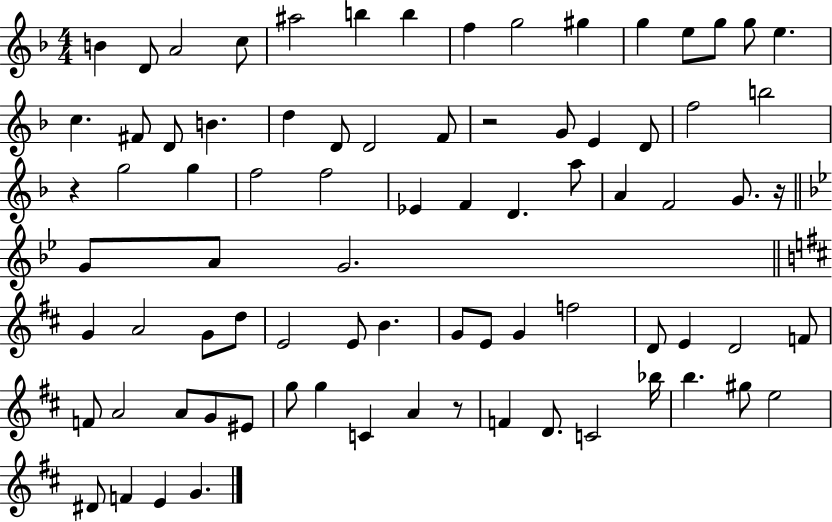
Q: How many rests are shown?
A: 4